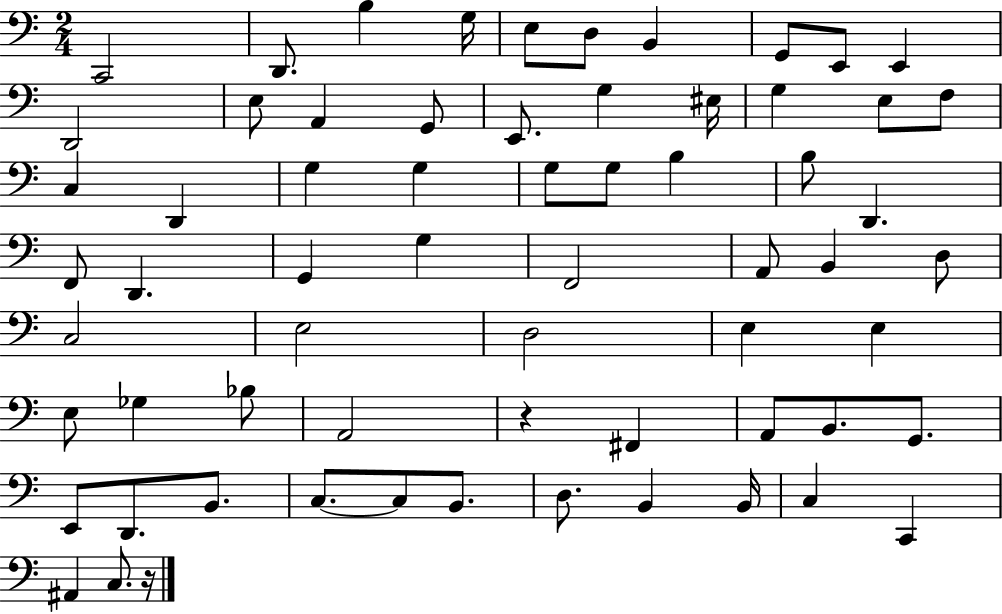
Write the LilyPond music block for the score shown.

{
  \clef bass
  \numericTimeSignature
  \time 2/4
  \key c \major
  c,2 | d,8. b4 g16 | e8 d8 b,4 | g,8 e,8 e,4 | \break d,2 | e8 a,4 g,8 | e,8. g4 eis16 | g4 e8 f8 | \break c4 d,4 | g4 g4 | g8 g8 b4 | b8 d,4. | \break f,8 d,4. | g,4 g4 | f,2 | a,8 b,4 d8 | \break c2 | e2 | d2 | e4 e4 | \break e8 ges4 bes8 | a,2 | r4 fis,4 | a,8 b,8. g,8. | \break e,8 d,8. b,8. | c8.~ c8 b,8. | d8. b,4 b,16 | c4 c,4 | \break ais,4 c8. r16 | \bar "|."
}